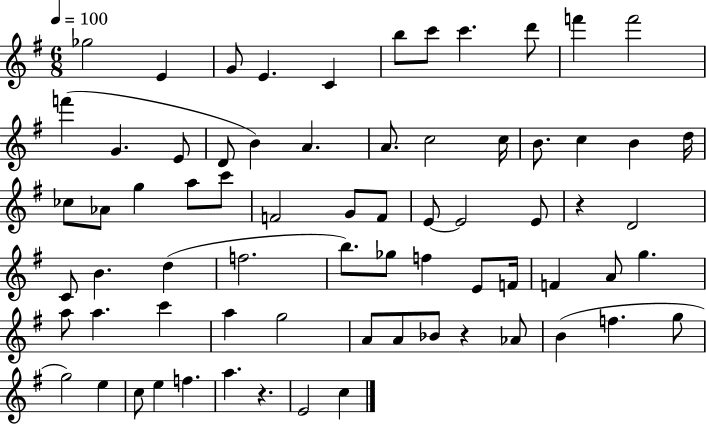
Gb5/h E4/q G4/e E4/q. C4/q B5/e C6/e C6/q. D6/e F6/q F6/h F6/q G4/q. E4/e D4/e B4/q A4/q. A4/e. C5/h C5/s B4/e. C5/q B4/q D5/s Cb5/e Ab4/e G5/q A5/e C6/e F4/h G4/e F4/e E4/e E4/h E4/e R/q D4/h C4/e B4/q. D5/q F5/h. B5/e. Gb5/e F5/q E4/e F4/s F4/q A4/e G5/q. A5/e A5/q. C6/q A5/q G5/h A4/e A4/e Bb4/e R/q Ab4/e B4/q F5/q. G5/e G5/h E5/q C5/e E5/q F5/q. A5/q. R/q. E4/h C5/q